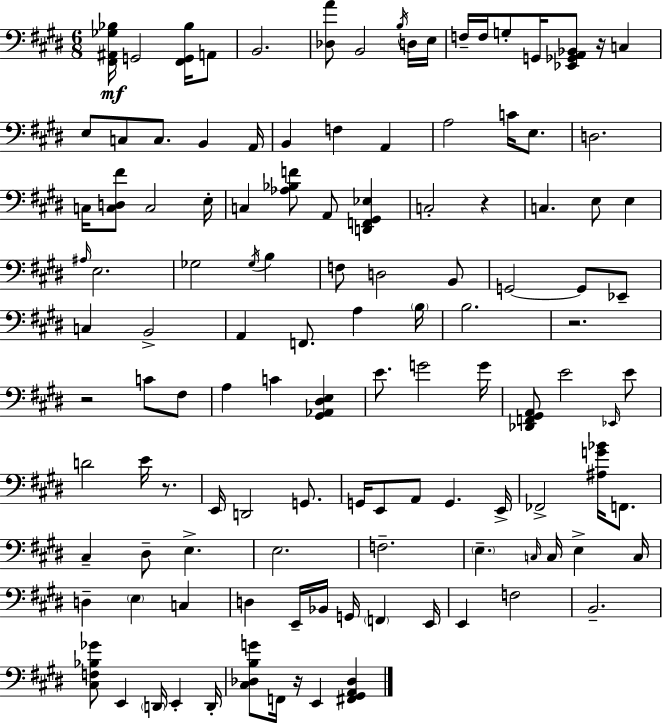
[F#2,A#2,Gb3,Bb3]/s G2/h [F#2,G2,Bb3]/s A2/e B2/h. [Db3,A4]/e B2/h {B3/s} D3/s E3/s F3/s F3/s G3/e G2/s [Eb2,Gb2,A2,Bb2]/e R/s C3/q E3/e C3/e C3/e. B2/q A2/s B2/q F3/q A2/q A3/h C4/s E3/e. D3/h. C3/s [C3,D3,F#4]/e C3/h E3/s C3/q [Ab3,Bb3,F4]/e A2/e [D2,F2,G#2,Eb3]/q C3/h R/q C3/q. E3/e E3/q {A#3/s} E3/h. Gb3/h {Gb3/s} B3/q F3/e D3/h B2/e G2/h G2/e Eb2/e C3/q B2/h A2/q F2/e. A3/q B3/s B3/h. R/h. R/h C4/e F#3/e A3/q C4/q [G#2,Ab2,D#3,E3]/q E4/e. G4/h G4/s [Db2,F2,G#2,A2]/e E4/h {Eb2/s} E4/e D4/h E4/s R/e. E2/s D2/h G2/e. G2/s E2/e A2/e G2/q. E2/s Fb2/h [A#3,G4,Bb4]/s F2/e. C#3/q D#3/e E3/q. E3/h. F3/h. E3/q. {C3/s} C3/s E3/q C3/s D3/q E3/q C3/q D3/q E2/s Bb2/s G2/s F2/q E2/s E2/q F3/h B2/h. [C#3,F3,Bb3,Gb4]/e E2/q D2/s E2/q D2/s [C#3,Db3,B3,G4]/e F2/s R/s E2/q [F#2,G#2,A2,Db3]/q